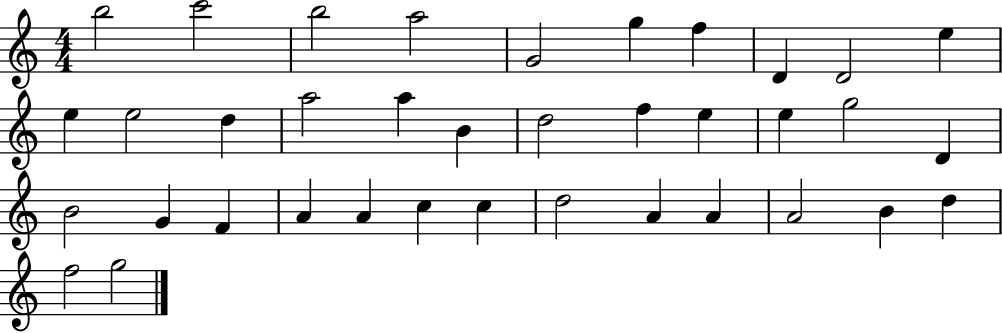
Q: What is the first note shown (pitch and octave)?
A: B5